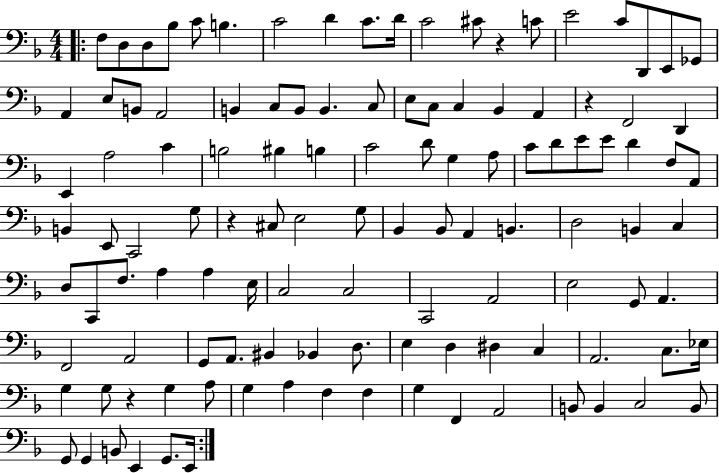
{
  \clef bass
  \numericTimeSignature
  \time 4/4
  \key f \major
  \repeat volta 2 { \bar ".|:" f8 d8 d8 bes8 c'8 b4. | c'2 d'4 c'8. d'16 | c'2 cis'8 r4 c'8 | e'2 c'8 d,8 e,8 ges,8 | \break a,4 e8 b,8 a,2 | b,4 c8 b,8 b,4. c8 | e8 c8 c4 bes,4 a,4 | r4 f,2 d,4 | \break e,4 a2 c'4 | b2 bis4 b4 | c'2 d'8 g4 a8 | c'8 d'8 e'8 e'8 d'4 f8 a,8 | \break b,4 e,8 c,2 g8 | r4 cis8 e2 g8 | bes,4 bes,8 a,4 b,4. | d2 b,4 c4 | \break d8 c,8 f8. a4 a4 e16 | c2 c2 | c,2 a,2 | e2 g,8 a,4. | \break f,2 a,2 | g,8 a,8. bis,4 bes,4 d8. | e4 d4 dis4 c4 | a,2. c8. ees16 | \break g4 g8 r4 g4 a8 | g4 a4 f4 f4 | g4 f,4 a,2 | b,8 b,4 c2 b,8 | \break g,8 g,4 b,8 e,4 g,8. e,16 | }
}